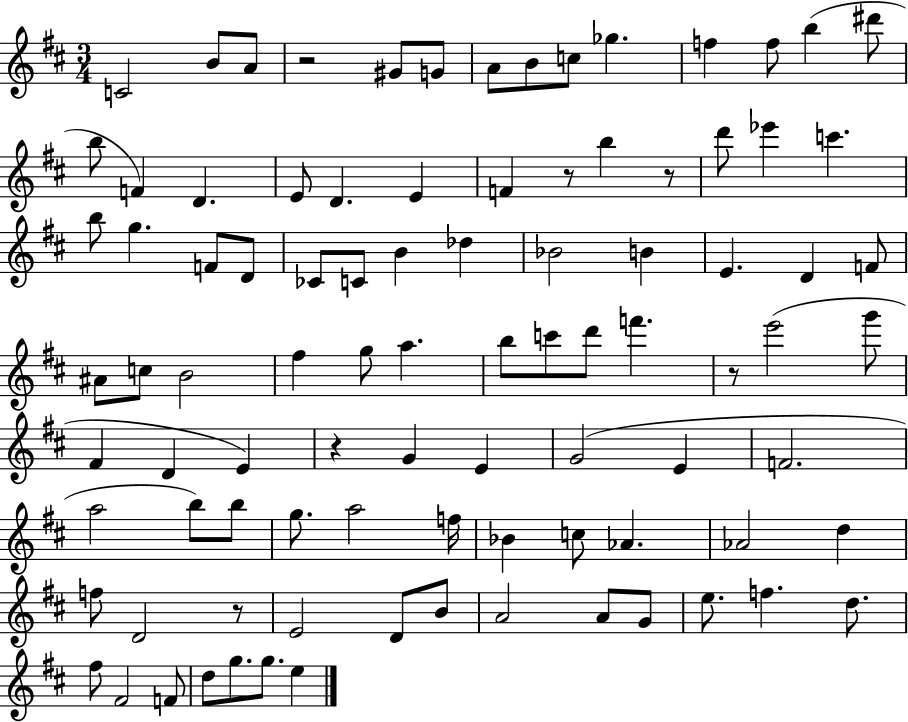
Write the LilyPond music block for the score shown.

{
  \clef treble
  \numericTimeSignature
  \time 3/4
  \key d \major
  c'2 b'8 a'8 | r2 gis'8 g'8 | a'8 b'8 c''8 ges''4. | f''4 f''8 b''4( dis'''8 | \break b''8 f'4) d'4. | e'8 d'4. e'4 | f'4 r8 b''4 r8 | d'''8 ees'''4 c'''4. | \break b''8 g''4. f'8 d'8 | ces'8 c'8 b'4 des''4 | bes'2 b'4 | e'4. d'4 f'8 | \break ais'8 c''8 b'2 | fis''4 g''8 a''4. | b''8 c'''8 d'''8 f'''4. | r8 e'''2( g'''8 | \break fis'4 d'4 e'4) | r4 g'4 e'4 | g'2( e'4 | f'2. | \break a''2 b''8) b''8 | g''8. a''2 f''16 | bes'4 c''8 aes'4. | aes'2 d''4 | \break f''8 d'2 r8 | e'2 d'8 b'8 | a'2 a'8 g'8 | e''8. f''4. d''8. | \break fis''8 fis'2 f'8 | d''8 g''8. g''8. e''4 | \bar "|."
}